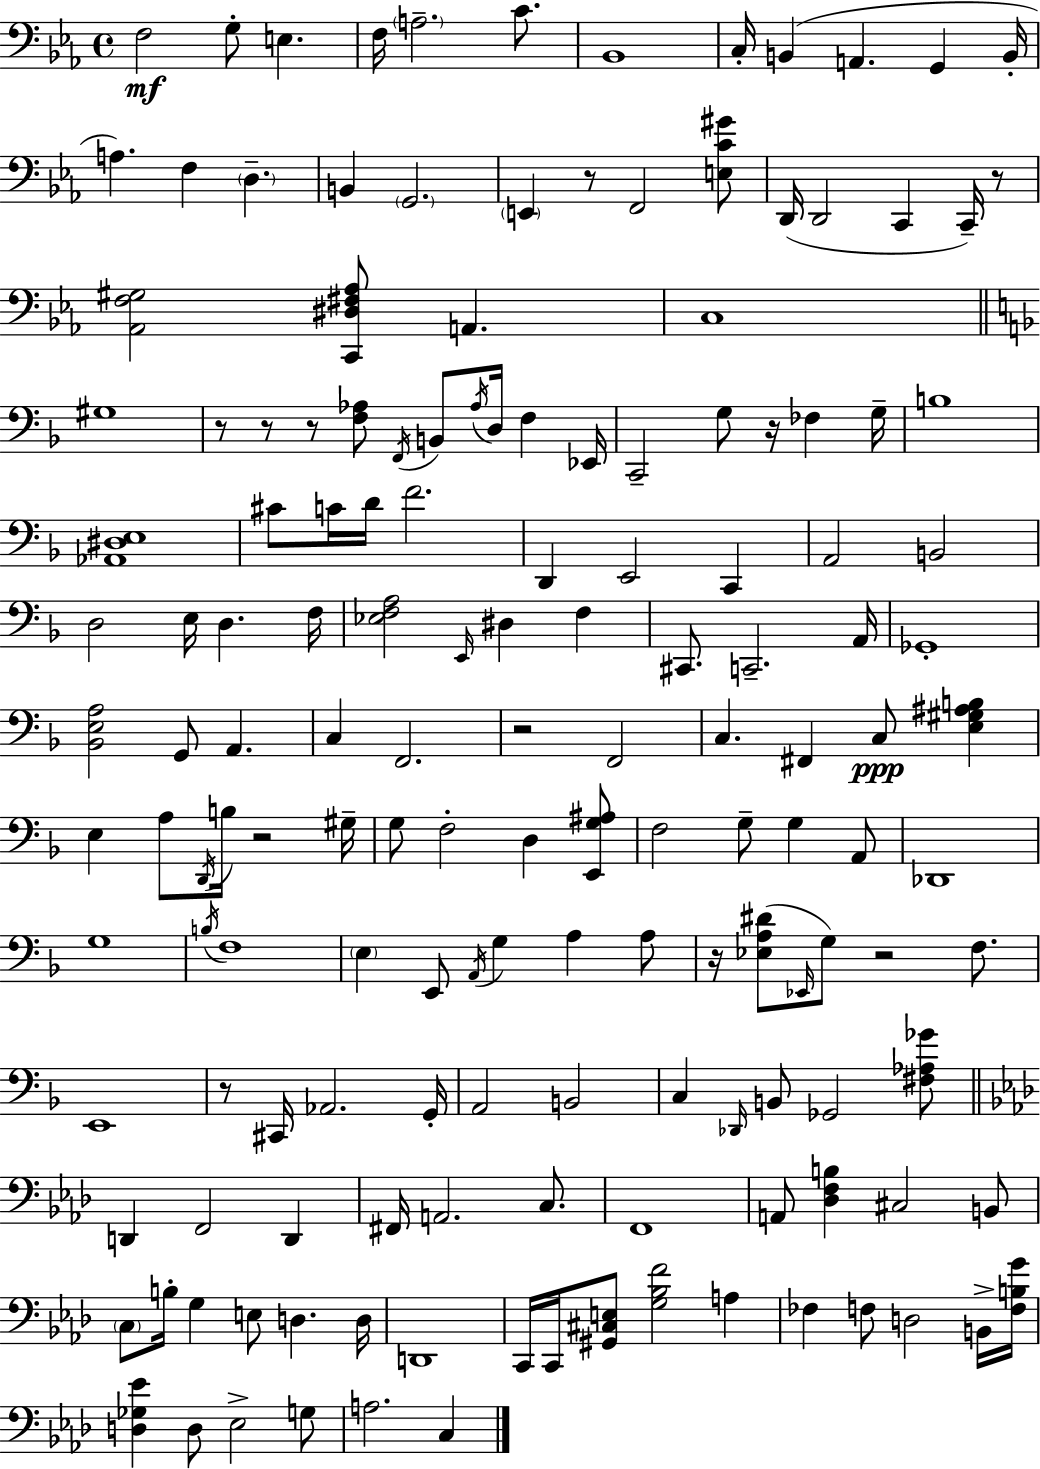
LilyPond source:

{
  \clef bass
  \time 4/4
  \defaultTimeSignature
  \key ees \major
  f2\mf g8-. e4. | f16 \parenthesize a2.-- c'8. | bes,1 | c16-. b,4( a,4. g,4 b,16-. | \break a4.) f4 \parenthesize d4.-- | b,4 \parenthesize g,2. | \parenthesize e,4 r8 f,2 <e c' gis'>8 | d,16( d,2 c,4 c,16--) r8 | \break <aes, f gis>2 <c, dis fis aes>8 a,4. | c1 | \bar "||" \break \key f \major gis1 | r8 r8 r8 <f aes>8 \acciaccatura { f,16 } b,8 \acciaccatura { aes16 } d16 f4 ees,16 | c,2-- g8 r16 fes4 g16-- | b1 | \break <aes, dis e>1 | cis'8 c'16 d'16 f'2. | d,4 e,2 c,4 | a,2 b,2 | \break d2 e16 d4. f16 | <ees f a>2 \grace { e,16 } dis4 f4 | cis,8. c,2.-- a,16 | ges,1-. | \break <bes, e a>2 g,8 a,4. | c4 f,2. | r2 f,2 | c4. fis,4 c8\ppp <e gis ais b>4 | \break e4 a8 \acciaccatura { d,16 } b16 r2 gis16-- | g8 f2-. d4 <e, g ais>8 | f2 g8-- g4 a,8 | des,1 | \break g1 | \acciaccatura { b16 } f1 | \parenthesize e4 e,8 \acciaccatura { a,16 } g4 a4 a8 | r16 <ees a dis'>8( \grace { ees,16 } g8) r2 f8. | \break e,1 | r8 cis,16 aes,2. g,16-. | a,2 b,2 | c4 \grace { des,16 } b,8 ges,2 <fis aes ges'>8 | \break \bar "||" \break \key aes \major d,4 f,2 d,4 | fis,16 a,2. c8. | f,1 | a,8 <des f b>4 cis2 b,8 | \break \parenthesize c8 b16-. g4 e8 d4. d16 | d,1 | c,16 c,16 <gis, cis e>8 <g bes f'>2 a4 | fes4 f8 d2 b,16-> <f b g'>16 | \break <d ges ees'>4 d8 ees2-> g8 | a2. c4 | \bar "|."
}